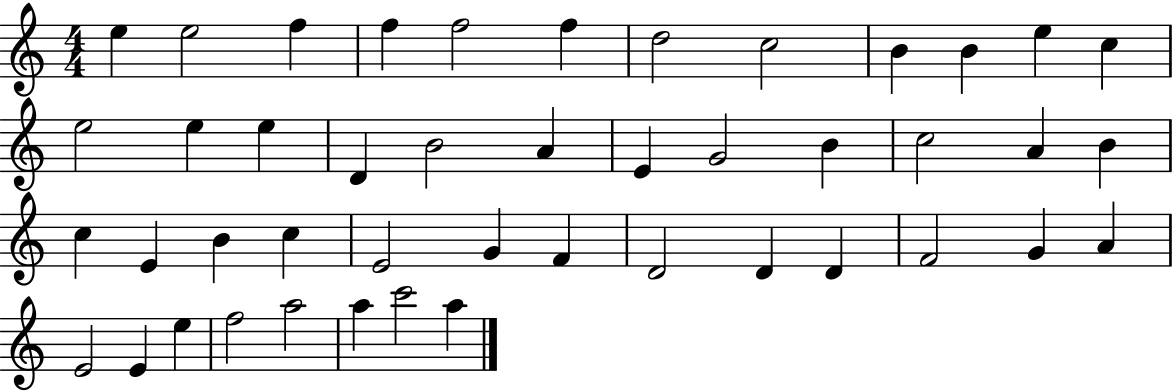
X:1
T:
M:4/4
L:1/8
K:C
e2 e4 f2 | f2 f4 f2 | d4 c4 | B2 B2 e2 c2 |
e4 e2 e2 | D2 B4 A2 | E2 G4 B2 | c4 A2 B2 |
c2 E2 B2 c2 | E4 G2 F2 | D4 D2 D2 | F4 G2 A2 |
E4 E2 e2 | f4 a4 | a2 c'4 a2 |]